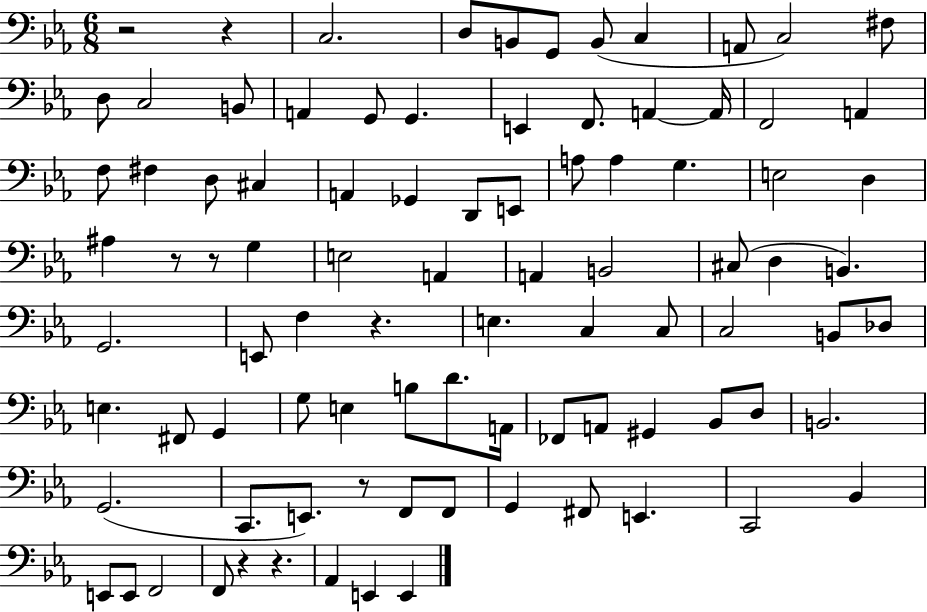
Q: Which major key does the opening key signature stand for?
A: Eb major